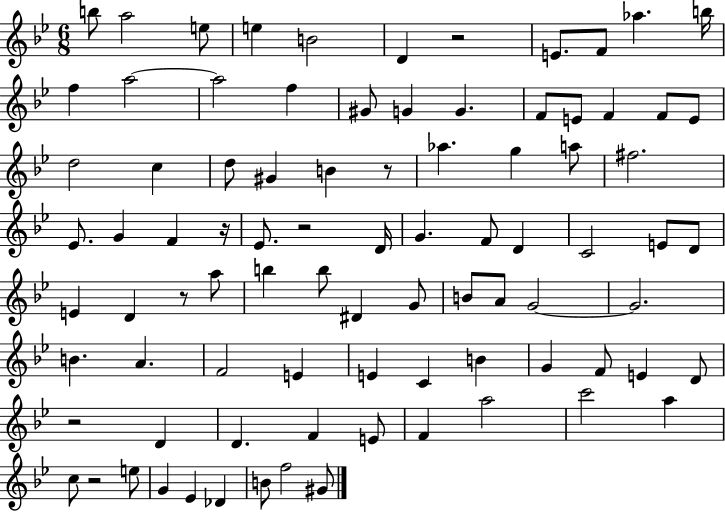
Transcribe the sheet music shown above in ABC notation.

X:1
T:
M:6/8
L:1/8
K:Bb
=b a4 =e | =e2 =B4 | D2 z4 | =E3/2 F _a3 =b/2 |
f2 a4- | a4 f2 | ^G =G2 =G3 | F =E F2 F =E |
d4 c2 | d ^G2 =B2 z | _a3 g2 =a | ^f6 |
E3/2 G2 F2 z/2 | E3/2 z4 D/2 | G3 F D2 | C4 =E D |
=E2 D2 z a | =b2 =b ^D2 G | =B A G4- | G6 |
=B3 A3 | F4 =E2 | =E2 C2 =B2 | G2 F =E2 D |
z4 D2 | D3 F2 =E | F2 a4 | c'4 a2 |
c z4 =e | G2 E2 _D2 | =B f4 ^G |]